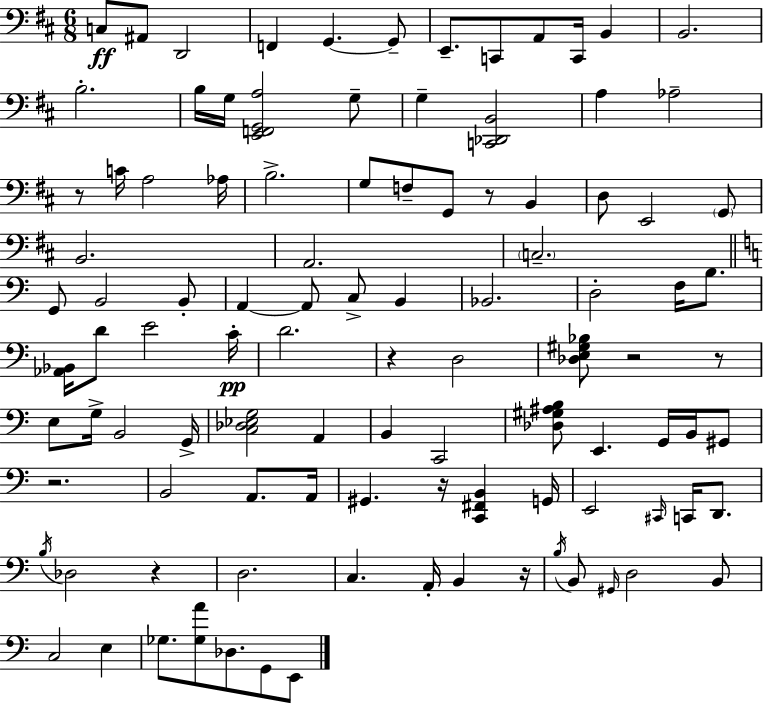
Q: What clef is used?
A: bass